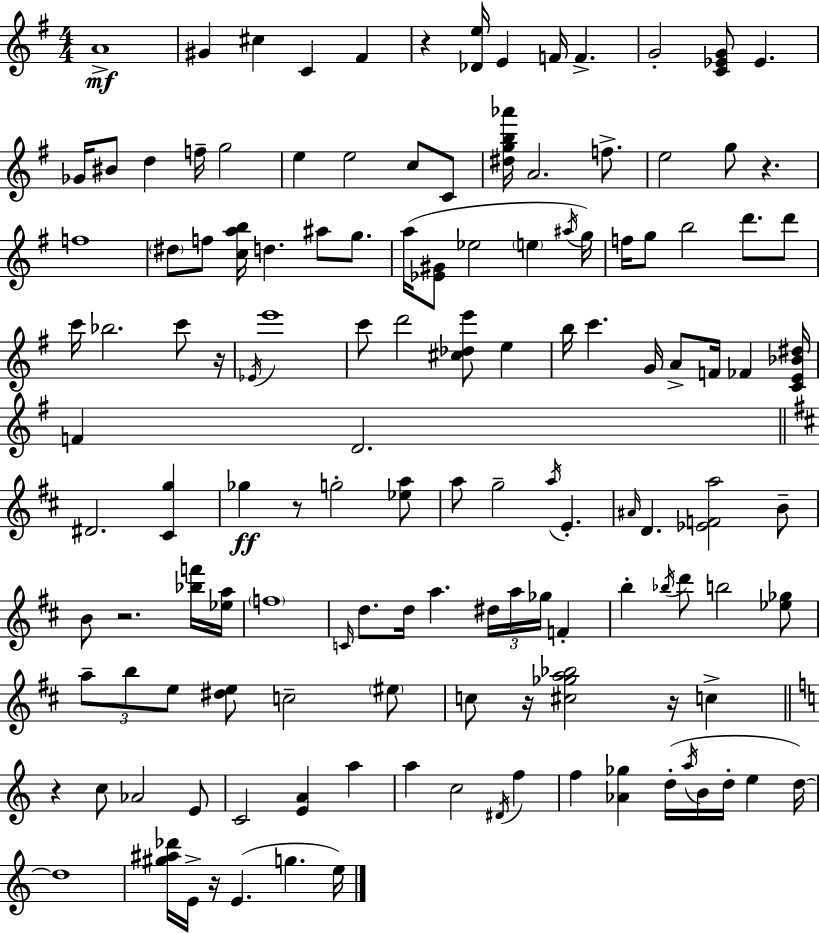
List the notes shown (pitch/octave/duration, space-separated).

A4/w G#4/q C#5/q C4/q F#4/q R/q [Db4,E5]/s E4/q F4/s F4/q. G4/h [C4,Eb4,G4]/e Eb4/q. Gb4/s B#4/e D5/q F5/s G5/h E5/q E5/h C5/e C4/e [D#5,G5,B5,Ab6]/s A4/h. F5/e. E5/h G5/e R/q. F5/w D#5/e F5/e [C5,A5,B5]/s D5/q. A#5/e G5/e. A5/s [Eb4,G#4]/e Eb5/h E5/q {A#5/s} G5/s F5/s G5/e B5/h D6/e. D6/e C6/s Bb5/h. C6/e R/s {Eb4/s} E6/w C6/e D6/h [C#5,Db5,E6]/e E5/q B5/s C6/q. G4/s A4/e F4/s Fb4/q [C4,E4,Bb4,D#5]/s F4/q D4/h. D#4/h. [C#4,G5]/q Gb5/q R/e G5/h [Eb5,A5]/e A5/e G5/h {A5/s} E4/q. {A#4/s} D4/q. [Eb4,F4,A5]/h B4/e B4/e R/h. [Bb5,F6]/s [Eb5,A5]/s F5/w {C4/s} D5/e. D5/s A5/q. 3(D#5/s A5/s Gb5/s) F4/q B5/q {Bb5/s} D6/e B5/h [Eb5,Gb5]/e 3(A5/e B5/e E5/e) [D#5,E5]/e C5/h E#5/e C5/e R/s [C#5,Gb5,A5,Bb5]/h R/s C5/q R/q C5/e Ab4/h E4/e C4/h [E4,A4]/q A5/q A5/q C5/h {D#4/s} F5/q F5/q [Ab4,Gb5]/q D5/s {A5/s} B4/s D5/s E5/q D5/s D5/w [G#5,A#5,Db6]/s E4/s R/s E4/q. G5/q. E5/s